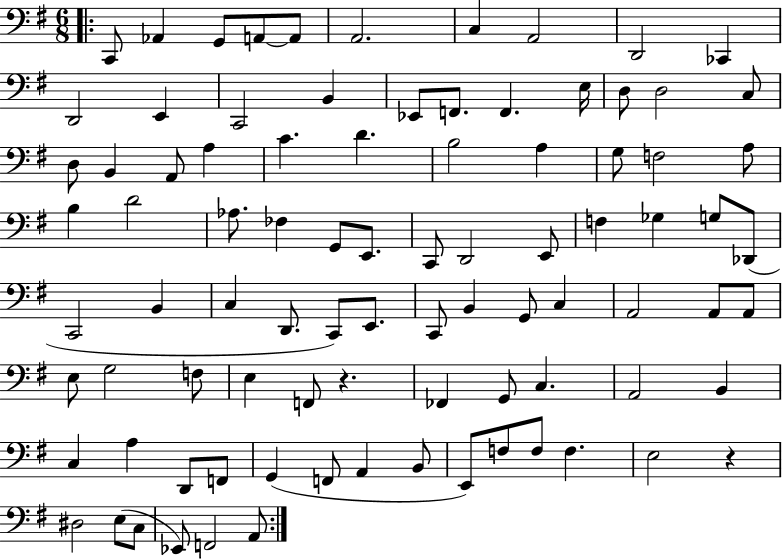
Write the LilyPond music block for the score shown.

{
  \clef bass
  \numericTimeSignature
  \time 6/8
  \key g \major
  \repeat volta 2 { \bar ".|:" c,8 aes,4 g,8 a,8~ a,8 | a,2. | c4 a,2 | d,2 ces,4 | \break d,2 e,4 | c,2 b,4 | ees,8 f,8. f,4. e16 | d8 d2 c8 | \break d8 b,4 a,8 a4 | c'4. d'4. | b2 a4 | g8 f2 a8 | \break b4 d'2 | aes8. fes4 g,8 e,8. | c,8 d,2 e,8 | f4 ges4 g8 des,8( | \break c,2 b,4 | c4 d,8. c,8) e,8. | c,8 b,4 g,8 c4 | a,2 a,8 a,8 | \break e8 g2 f8 | e4 f,8 r4. | fes,4 g,8 c4. | a,2 b,4 | \break c4 a4 d,8 f,8 | g,4( f,8 a,4 b,8 | e,8) f8 f8 f4. | e2 r4 | \break dis2 e8( c8 | ees,8) f,2 a,8 | }
}